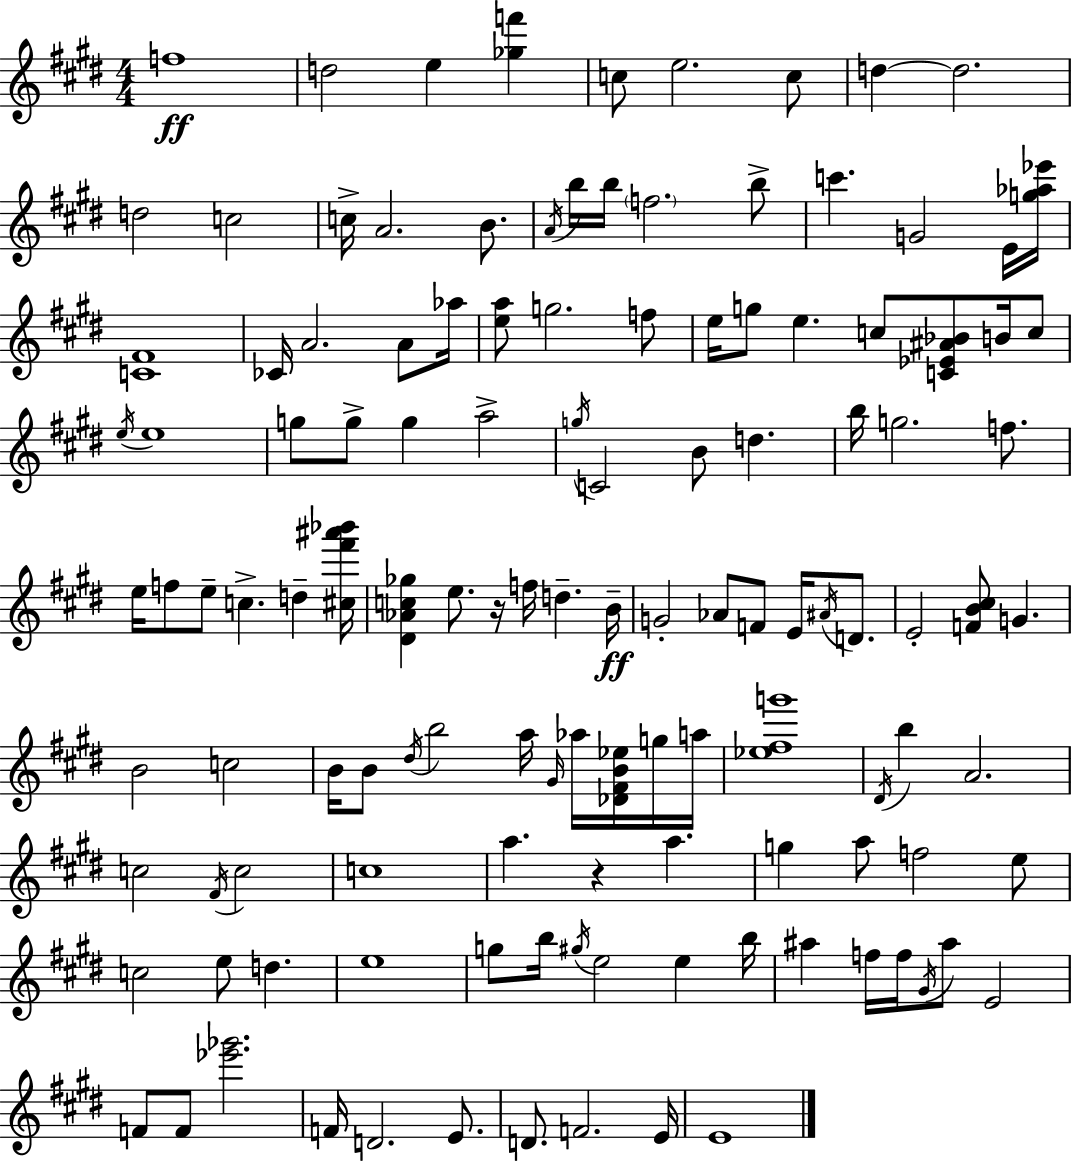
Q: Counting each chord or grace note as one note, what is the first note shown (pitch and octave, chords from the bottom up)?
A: F5